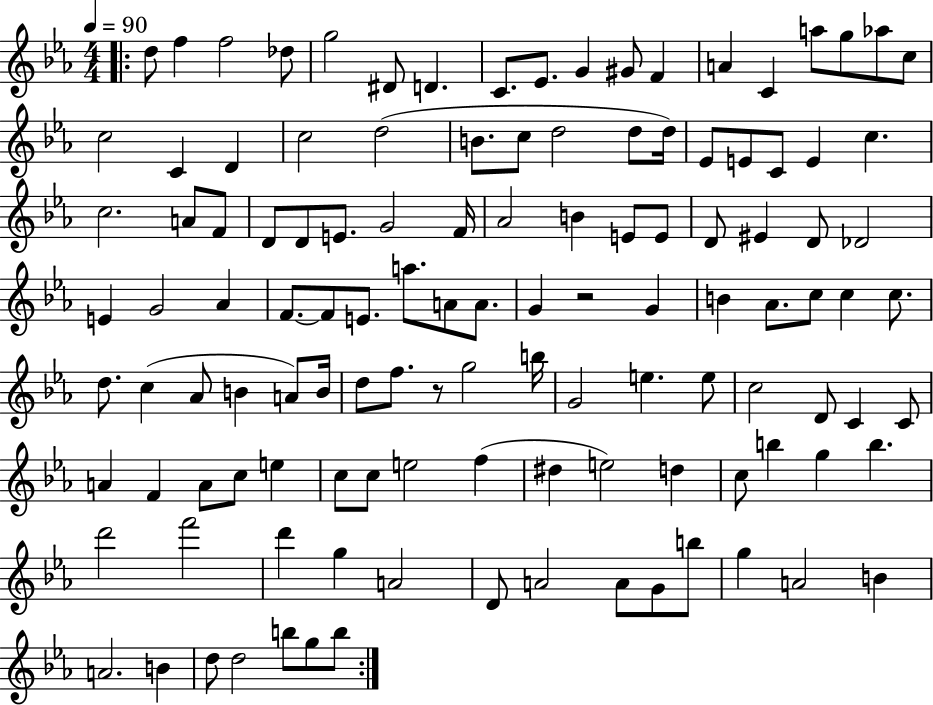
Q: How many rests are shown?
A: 2